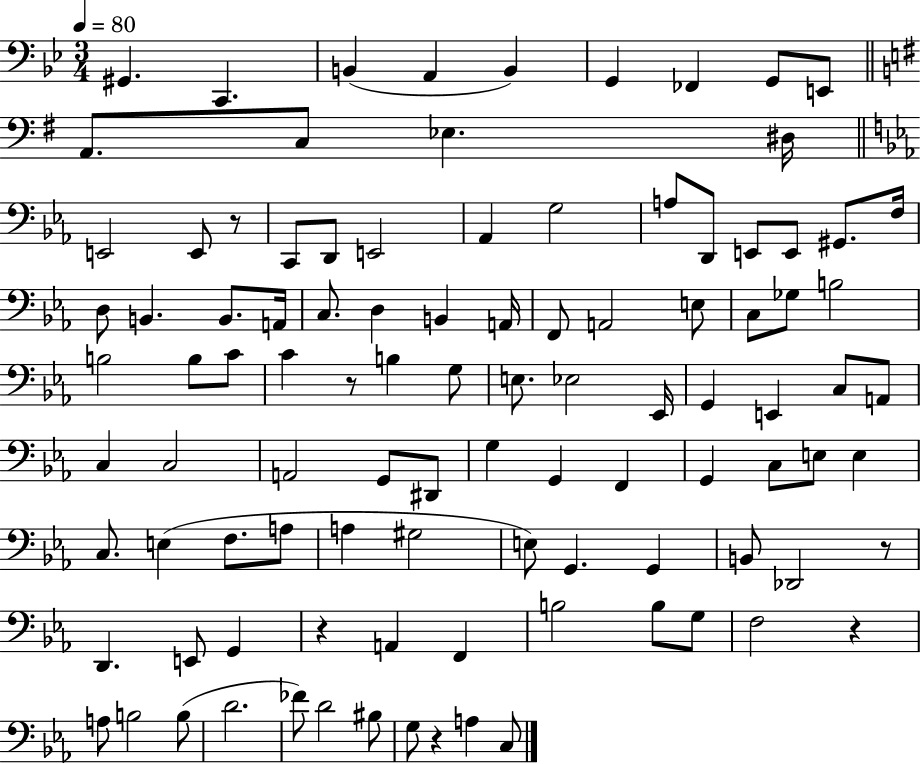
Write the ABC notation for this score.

X:1
T:
M:3/4
L:1/8
Q:1/4=80
K:Bb clef=bass
^G,,3 C,,3 | (=B,,2 A,,2 =B,,2) | G,,2 _F,,2 G,, =E,, ||
K:Em clef=bass
A,,3/2 C, _E,3 ^D,/2 ||
K:Cm clef=bass
=E,,4 =E,, z | C,, D,, =E,,4 | A,,2 G,4 | =A, D,, =E,, =E,, ^G,,3/2 F,/2 |
D, =B,,3 =B,,3/2 =A,,/2 | C,3/2 D,2 =B,,2 =A,,/2 | F,, =A,,4 =E, | C, _G, =B,4 |
=B,4 =B, C | C2 z =B,2 G, | =E,3/2 _E,4 _E,,/2 | G,,2 =E,,2 C, =A,, |
C,2 C,4 | =A,,4 G,, ^D,, | G,2 G,,2 F,,2 | G,,2 C, =E, =E,2 |
C,3/2 (=E,2 F,3/2 =A, | =A,2 ^G,4 | =E,) G,,3 G,,2 | =B,, _D,,4 z |
D,,3 =E,, G,,2 | z2 =A,,2 F,,2 | =B,4 =B, G, | F,4 z2 |
=A, =B,4 (=B, | D6 | _F) D4 ^B, | G, z2 =A,2 C, |]